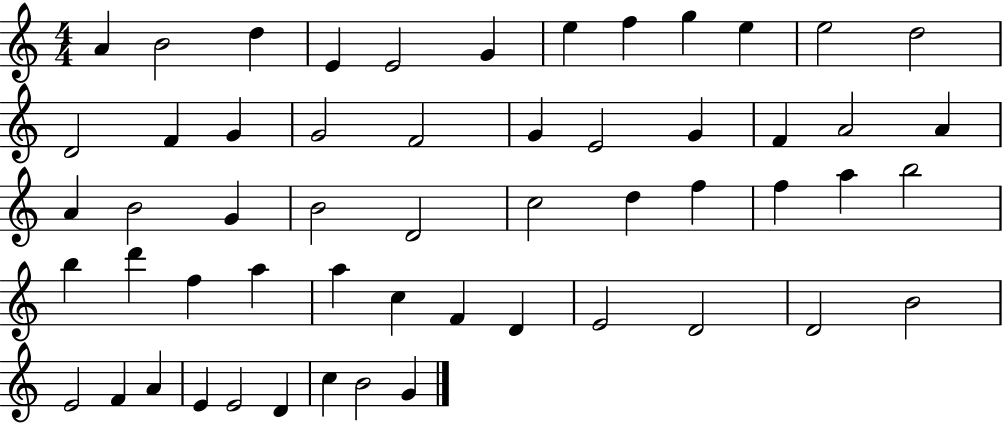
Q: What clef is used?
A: treble